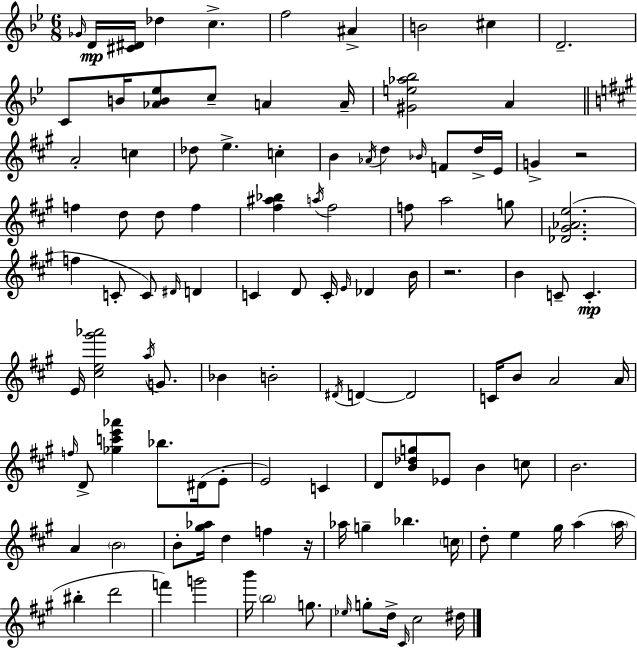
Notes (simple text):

{Gb4/s} D4/s [C#4,D#4]/s Db5/q C5/q. F5/h A#4/q B4/h C#5/q D4/h. C4/e B4/s [Ab4,B4,Eb5]/e C5/e A4/q A4/s [G#4,E5,Ab5,Bb5]/h A4/q A4/h C5/q Db5/e E5/q. C5/q B4/q {Ab4/s} D5/q {Bb4/s} F4/e D5/s E4/s G4/q R/h F5/q D5/e D5/e F5/q [F#5,A#5,Bb5]/q {A5/s} F#5/h F5/e A5/h G5/e [Db4,G#4,Ab4,E5]/h. F5/q C4/e C4/e {D#4/s} D4/q C4/q D4/e C4/s {E4/s} Db4/q B4/s R/h. B4/q C4/e C4/q. E4/s [C#5,E5,G#6,Ab6]/h {A5/s} G4/e. Bb4/q B4/h {D#4/s} D4/q D4/h C4/s B4/e A4/h A4/s {F5/s} D4/e [Gb5,C6,E6,Ab6]/q Bb5/e. D#4/s E4/e E4/h C4/q D4/e [B4,Db5,G5]/e Eb4/e B4/q C5/e B4/h. A4/q B4/h B4/e [G#5,Ab5]/s D5/q F5/q R/s Ab5/s G5/q Bb5/q. C5/s D5/e E5/q G#5/s A5/q A5/s B#5/q D6/h F6/q G6/h B6/s B5/h G5/e. {Eb5/s} G5/e D5/s {C#4/s} C#5/h D#5/s